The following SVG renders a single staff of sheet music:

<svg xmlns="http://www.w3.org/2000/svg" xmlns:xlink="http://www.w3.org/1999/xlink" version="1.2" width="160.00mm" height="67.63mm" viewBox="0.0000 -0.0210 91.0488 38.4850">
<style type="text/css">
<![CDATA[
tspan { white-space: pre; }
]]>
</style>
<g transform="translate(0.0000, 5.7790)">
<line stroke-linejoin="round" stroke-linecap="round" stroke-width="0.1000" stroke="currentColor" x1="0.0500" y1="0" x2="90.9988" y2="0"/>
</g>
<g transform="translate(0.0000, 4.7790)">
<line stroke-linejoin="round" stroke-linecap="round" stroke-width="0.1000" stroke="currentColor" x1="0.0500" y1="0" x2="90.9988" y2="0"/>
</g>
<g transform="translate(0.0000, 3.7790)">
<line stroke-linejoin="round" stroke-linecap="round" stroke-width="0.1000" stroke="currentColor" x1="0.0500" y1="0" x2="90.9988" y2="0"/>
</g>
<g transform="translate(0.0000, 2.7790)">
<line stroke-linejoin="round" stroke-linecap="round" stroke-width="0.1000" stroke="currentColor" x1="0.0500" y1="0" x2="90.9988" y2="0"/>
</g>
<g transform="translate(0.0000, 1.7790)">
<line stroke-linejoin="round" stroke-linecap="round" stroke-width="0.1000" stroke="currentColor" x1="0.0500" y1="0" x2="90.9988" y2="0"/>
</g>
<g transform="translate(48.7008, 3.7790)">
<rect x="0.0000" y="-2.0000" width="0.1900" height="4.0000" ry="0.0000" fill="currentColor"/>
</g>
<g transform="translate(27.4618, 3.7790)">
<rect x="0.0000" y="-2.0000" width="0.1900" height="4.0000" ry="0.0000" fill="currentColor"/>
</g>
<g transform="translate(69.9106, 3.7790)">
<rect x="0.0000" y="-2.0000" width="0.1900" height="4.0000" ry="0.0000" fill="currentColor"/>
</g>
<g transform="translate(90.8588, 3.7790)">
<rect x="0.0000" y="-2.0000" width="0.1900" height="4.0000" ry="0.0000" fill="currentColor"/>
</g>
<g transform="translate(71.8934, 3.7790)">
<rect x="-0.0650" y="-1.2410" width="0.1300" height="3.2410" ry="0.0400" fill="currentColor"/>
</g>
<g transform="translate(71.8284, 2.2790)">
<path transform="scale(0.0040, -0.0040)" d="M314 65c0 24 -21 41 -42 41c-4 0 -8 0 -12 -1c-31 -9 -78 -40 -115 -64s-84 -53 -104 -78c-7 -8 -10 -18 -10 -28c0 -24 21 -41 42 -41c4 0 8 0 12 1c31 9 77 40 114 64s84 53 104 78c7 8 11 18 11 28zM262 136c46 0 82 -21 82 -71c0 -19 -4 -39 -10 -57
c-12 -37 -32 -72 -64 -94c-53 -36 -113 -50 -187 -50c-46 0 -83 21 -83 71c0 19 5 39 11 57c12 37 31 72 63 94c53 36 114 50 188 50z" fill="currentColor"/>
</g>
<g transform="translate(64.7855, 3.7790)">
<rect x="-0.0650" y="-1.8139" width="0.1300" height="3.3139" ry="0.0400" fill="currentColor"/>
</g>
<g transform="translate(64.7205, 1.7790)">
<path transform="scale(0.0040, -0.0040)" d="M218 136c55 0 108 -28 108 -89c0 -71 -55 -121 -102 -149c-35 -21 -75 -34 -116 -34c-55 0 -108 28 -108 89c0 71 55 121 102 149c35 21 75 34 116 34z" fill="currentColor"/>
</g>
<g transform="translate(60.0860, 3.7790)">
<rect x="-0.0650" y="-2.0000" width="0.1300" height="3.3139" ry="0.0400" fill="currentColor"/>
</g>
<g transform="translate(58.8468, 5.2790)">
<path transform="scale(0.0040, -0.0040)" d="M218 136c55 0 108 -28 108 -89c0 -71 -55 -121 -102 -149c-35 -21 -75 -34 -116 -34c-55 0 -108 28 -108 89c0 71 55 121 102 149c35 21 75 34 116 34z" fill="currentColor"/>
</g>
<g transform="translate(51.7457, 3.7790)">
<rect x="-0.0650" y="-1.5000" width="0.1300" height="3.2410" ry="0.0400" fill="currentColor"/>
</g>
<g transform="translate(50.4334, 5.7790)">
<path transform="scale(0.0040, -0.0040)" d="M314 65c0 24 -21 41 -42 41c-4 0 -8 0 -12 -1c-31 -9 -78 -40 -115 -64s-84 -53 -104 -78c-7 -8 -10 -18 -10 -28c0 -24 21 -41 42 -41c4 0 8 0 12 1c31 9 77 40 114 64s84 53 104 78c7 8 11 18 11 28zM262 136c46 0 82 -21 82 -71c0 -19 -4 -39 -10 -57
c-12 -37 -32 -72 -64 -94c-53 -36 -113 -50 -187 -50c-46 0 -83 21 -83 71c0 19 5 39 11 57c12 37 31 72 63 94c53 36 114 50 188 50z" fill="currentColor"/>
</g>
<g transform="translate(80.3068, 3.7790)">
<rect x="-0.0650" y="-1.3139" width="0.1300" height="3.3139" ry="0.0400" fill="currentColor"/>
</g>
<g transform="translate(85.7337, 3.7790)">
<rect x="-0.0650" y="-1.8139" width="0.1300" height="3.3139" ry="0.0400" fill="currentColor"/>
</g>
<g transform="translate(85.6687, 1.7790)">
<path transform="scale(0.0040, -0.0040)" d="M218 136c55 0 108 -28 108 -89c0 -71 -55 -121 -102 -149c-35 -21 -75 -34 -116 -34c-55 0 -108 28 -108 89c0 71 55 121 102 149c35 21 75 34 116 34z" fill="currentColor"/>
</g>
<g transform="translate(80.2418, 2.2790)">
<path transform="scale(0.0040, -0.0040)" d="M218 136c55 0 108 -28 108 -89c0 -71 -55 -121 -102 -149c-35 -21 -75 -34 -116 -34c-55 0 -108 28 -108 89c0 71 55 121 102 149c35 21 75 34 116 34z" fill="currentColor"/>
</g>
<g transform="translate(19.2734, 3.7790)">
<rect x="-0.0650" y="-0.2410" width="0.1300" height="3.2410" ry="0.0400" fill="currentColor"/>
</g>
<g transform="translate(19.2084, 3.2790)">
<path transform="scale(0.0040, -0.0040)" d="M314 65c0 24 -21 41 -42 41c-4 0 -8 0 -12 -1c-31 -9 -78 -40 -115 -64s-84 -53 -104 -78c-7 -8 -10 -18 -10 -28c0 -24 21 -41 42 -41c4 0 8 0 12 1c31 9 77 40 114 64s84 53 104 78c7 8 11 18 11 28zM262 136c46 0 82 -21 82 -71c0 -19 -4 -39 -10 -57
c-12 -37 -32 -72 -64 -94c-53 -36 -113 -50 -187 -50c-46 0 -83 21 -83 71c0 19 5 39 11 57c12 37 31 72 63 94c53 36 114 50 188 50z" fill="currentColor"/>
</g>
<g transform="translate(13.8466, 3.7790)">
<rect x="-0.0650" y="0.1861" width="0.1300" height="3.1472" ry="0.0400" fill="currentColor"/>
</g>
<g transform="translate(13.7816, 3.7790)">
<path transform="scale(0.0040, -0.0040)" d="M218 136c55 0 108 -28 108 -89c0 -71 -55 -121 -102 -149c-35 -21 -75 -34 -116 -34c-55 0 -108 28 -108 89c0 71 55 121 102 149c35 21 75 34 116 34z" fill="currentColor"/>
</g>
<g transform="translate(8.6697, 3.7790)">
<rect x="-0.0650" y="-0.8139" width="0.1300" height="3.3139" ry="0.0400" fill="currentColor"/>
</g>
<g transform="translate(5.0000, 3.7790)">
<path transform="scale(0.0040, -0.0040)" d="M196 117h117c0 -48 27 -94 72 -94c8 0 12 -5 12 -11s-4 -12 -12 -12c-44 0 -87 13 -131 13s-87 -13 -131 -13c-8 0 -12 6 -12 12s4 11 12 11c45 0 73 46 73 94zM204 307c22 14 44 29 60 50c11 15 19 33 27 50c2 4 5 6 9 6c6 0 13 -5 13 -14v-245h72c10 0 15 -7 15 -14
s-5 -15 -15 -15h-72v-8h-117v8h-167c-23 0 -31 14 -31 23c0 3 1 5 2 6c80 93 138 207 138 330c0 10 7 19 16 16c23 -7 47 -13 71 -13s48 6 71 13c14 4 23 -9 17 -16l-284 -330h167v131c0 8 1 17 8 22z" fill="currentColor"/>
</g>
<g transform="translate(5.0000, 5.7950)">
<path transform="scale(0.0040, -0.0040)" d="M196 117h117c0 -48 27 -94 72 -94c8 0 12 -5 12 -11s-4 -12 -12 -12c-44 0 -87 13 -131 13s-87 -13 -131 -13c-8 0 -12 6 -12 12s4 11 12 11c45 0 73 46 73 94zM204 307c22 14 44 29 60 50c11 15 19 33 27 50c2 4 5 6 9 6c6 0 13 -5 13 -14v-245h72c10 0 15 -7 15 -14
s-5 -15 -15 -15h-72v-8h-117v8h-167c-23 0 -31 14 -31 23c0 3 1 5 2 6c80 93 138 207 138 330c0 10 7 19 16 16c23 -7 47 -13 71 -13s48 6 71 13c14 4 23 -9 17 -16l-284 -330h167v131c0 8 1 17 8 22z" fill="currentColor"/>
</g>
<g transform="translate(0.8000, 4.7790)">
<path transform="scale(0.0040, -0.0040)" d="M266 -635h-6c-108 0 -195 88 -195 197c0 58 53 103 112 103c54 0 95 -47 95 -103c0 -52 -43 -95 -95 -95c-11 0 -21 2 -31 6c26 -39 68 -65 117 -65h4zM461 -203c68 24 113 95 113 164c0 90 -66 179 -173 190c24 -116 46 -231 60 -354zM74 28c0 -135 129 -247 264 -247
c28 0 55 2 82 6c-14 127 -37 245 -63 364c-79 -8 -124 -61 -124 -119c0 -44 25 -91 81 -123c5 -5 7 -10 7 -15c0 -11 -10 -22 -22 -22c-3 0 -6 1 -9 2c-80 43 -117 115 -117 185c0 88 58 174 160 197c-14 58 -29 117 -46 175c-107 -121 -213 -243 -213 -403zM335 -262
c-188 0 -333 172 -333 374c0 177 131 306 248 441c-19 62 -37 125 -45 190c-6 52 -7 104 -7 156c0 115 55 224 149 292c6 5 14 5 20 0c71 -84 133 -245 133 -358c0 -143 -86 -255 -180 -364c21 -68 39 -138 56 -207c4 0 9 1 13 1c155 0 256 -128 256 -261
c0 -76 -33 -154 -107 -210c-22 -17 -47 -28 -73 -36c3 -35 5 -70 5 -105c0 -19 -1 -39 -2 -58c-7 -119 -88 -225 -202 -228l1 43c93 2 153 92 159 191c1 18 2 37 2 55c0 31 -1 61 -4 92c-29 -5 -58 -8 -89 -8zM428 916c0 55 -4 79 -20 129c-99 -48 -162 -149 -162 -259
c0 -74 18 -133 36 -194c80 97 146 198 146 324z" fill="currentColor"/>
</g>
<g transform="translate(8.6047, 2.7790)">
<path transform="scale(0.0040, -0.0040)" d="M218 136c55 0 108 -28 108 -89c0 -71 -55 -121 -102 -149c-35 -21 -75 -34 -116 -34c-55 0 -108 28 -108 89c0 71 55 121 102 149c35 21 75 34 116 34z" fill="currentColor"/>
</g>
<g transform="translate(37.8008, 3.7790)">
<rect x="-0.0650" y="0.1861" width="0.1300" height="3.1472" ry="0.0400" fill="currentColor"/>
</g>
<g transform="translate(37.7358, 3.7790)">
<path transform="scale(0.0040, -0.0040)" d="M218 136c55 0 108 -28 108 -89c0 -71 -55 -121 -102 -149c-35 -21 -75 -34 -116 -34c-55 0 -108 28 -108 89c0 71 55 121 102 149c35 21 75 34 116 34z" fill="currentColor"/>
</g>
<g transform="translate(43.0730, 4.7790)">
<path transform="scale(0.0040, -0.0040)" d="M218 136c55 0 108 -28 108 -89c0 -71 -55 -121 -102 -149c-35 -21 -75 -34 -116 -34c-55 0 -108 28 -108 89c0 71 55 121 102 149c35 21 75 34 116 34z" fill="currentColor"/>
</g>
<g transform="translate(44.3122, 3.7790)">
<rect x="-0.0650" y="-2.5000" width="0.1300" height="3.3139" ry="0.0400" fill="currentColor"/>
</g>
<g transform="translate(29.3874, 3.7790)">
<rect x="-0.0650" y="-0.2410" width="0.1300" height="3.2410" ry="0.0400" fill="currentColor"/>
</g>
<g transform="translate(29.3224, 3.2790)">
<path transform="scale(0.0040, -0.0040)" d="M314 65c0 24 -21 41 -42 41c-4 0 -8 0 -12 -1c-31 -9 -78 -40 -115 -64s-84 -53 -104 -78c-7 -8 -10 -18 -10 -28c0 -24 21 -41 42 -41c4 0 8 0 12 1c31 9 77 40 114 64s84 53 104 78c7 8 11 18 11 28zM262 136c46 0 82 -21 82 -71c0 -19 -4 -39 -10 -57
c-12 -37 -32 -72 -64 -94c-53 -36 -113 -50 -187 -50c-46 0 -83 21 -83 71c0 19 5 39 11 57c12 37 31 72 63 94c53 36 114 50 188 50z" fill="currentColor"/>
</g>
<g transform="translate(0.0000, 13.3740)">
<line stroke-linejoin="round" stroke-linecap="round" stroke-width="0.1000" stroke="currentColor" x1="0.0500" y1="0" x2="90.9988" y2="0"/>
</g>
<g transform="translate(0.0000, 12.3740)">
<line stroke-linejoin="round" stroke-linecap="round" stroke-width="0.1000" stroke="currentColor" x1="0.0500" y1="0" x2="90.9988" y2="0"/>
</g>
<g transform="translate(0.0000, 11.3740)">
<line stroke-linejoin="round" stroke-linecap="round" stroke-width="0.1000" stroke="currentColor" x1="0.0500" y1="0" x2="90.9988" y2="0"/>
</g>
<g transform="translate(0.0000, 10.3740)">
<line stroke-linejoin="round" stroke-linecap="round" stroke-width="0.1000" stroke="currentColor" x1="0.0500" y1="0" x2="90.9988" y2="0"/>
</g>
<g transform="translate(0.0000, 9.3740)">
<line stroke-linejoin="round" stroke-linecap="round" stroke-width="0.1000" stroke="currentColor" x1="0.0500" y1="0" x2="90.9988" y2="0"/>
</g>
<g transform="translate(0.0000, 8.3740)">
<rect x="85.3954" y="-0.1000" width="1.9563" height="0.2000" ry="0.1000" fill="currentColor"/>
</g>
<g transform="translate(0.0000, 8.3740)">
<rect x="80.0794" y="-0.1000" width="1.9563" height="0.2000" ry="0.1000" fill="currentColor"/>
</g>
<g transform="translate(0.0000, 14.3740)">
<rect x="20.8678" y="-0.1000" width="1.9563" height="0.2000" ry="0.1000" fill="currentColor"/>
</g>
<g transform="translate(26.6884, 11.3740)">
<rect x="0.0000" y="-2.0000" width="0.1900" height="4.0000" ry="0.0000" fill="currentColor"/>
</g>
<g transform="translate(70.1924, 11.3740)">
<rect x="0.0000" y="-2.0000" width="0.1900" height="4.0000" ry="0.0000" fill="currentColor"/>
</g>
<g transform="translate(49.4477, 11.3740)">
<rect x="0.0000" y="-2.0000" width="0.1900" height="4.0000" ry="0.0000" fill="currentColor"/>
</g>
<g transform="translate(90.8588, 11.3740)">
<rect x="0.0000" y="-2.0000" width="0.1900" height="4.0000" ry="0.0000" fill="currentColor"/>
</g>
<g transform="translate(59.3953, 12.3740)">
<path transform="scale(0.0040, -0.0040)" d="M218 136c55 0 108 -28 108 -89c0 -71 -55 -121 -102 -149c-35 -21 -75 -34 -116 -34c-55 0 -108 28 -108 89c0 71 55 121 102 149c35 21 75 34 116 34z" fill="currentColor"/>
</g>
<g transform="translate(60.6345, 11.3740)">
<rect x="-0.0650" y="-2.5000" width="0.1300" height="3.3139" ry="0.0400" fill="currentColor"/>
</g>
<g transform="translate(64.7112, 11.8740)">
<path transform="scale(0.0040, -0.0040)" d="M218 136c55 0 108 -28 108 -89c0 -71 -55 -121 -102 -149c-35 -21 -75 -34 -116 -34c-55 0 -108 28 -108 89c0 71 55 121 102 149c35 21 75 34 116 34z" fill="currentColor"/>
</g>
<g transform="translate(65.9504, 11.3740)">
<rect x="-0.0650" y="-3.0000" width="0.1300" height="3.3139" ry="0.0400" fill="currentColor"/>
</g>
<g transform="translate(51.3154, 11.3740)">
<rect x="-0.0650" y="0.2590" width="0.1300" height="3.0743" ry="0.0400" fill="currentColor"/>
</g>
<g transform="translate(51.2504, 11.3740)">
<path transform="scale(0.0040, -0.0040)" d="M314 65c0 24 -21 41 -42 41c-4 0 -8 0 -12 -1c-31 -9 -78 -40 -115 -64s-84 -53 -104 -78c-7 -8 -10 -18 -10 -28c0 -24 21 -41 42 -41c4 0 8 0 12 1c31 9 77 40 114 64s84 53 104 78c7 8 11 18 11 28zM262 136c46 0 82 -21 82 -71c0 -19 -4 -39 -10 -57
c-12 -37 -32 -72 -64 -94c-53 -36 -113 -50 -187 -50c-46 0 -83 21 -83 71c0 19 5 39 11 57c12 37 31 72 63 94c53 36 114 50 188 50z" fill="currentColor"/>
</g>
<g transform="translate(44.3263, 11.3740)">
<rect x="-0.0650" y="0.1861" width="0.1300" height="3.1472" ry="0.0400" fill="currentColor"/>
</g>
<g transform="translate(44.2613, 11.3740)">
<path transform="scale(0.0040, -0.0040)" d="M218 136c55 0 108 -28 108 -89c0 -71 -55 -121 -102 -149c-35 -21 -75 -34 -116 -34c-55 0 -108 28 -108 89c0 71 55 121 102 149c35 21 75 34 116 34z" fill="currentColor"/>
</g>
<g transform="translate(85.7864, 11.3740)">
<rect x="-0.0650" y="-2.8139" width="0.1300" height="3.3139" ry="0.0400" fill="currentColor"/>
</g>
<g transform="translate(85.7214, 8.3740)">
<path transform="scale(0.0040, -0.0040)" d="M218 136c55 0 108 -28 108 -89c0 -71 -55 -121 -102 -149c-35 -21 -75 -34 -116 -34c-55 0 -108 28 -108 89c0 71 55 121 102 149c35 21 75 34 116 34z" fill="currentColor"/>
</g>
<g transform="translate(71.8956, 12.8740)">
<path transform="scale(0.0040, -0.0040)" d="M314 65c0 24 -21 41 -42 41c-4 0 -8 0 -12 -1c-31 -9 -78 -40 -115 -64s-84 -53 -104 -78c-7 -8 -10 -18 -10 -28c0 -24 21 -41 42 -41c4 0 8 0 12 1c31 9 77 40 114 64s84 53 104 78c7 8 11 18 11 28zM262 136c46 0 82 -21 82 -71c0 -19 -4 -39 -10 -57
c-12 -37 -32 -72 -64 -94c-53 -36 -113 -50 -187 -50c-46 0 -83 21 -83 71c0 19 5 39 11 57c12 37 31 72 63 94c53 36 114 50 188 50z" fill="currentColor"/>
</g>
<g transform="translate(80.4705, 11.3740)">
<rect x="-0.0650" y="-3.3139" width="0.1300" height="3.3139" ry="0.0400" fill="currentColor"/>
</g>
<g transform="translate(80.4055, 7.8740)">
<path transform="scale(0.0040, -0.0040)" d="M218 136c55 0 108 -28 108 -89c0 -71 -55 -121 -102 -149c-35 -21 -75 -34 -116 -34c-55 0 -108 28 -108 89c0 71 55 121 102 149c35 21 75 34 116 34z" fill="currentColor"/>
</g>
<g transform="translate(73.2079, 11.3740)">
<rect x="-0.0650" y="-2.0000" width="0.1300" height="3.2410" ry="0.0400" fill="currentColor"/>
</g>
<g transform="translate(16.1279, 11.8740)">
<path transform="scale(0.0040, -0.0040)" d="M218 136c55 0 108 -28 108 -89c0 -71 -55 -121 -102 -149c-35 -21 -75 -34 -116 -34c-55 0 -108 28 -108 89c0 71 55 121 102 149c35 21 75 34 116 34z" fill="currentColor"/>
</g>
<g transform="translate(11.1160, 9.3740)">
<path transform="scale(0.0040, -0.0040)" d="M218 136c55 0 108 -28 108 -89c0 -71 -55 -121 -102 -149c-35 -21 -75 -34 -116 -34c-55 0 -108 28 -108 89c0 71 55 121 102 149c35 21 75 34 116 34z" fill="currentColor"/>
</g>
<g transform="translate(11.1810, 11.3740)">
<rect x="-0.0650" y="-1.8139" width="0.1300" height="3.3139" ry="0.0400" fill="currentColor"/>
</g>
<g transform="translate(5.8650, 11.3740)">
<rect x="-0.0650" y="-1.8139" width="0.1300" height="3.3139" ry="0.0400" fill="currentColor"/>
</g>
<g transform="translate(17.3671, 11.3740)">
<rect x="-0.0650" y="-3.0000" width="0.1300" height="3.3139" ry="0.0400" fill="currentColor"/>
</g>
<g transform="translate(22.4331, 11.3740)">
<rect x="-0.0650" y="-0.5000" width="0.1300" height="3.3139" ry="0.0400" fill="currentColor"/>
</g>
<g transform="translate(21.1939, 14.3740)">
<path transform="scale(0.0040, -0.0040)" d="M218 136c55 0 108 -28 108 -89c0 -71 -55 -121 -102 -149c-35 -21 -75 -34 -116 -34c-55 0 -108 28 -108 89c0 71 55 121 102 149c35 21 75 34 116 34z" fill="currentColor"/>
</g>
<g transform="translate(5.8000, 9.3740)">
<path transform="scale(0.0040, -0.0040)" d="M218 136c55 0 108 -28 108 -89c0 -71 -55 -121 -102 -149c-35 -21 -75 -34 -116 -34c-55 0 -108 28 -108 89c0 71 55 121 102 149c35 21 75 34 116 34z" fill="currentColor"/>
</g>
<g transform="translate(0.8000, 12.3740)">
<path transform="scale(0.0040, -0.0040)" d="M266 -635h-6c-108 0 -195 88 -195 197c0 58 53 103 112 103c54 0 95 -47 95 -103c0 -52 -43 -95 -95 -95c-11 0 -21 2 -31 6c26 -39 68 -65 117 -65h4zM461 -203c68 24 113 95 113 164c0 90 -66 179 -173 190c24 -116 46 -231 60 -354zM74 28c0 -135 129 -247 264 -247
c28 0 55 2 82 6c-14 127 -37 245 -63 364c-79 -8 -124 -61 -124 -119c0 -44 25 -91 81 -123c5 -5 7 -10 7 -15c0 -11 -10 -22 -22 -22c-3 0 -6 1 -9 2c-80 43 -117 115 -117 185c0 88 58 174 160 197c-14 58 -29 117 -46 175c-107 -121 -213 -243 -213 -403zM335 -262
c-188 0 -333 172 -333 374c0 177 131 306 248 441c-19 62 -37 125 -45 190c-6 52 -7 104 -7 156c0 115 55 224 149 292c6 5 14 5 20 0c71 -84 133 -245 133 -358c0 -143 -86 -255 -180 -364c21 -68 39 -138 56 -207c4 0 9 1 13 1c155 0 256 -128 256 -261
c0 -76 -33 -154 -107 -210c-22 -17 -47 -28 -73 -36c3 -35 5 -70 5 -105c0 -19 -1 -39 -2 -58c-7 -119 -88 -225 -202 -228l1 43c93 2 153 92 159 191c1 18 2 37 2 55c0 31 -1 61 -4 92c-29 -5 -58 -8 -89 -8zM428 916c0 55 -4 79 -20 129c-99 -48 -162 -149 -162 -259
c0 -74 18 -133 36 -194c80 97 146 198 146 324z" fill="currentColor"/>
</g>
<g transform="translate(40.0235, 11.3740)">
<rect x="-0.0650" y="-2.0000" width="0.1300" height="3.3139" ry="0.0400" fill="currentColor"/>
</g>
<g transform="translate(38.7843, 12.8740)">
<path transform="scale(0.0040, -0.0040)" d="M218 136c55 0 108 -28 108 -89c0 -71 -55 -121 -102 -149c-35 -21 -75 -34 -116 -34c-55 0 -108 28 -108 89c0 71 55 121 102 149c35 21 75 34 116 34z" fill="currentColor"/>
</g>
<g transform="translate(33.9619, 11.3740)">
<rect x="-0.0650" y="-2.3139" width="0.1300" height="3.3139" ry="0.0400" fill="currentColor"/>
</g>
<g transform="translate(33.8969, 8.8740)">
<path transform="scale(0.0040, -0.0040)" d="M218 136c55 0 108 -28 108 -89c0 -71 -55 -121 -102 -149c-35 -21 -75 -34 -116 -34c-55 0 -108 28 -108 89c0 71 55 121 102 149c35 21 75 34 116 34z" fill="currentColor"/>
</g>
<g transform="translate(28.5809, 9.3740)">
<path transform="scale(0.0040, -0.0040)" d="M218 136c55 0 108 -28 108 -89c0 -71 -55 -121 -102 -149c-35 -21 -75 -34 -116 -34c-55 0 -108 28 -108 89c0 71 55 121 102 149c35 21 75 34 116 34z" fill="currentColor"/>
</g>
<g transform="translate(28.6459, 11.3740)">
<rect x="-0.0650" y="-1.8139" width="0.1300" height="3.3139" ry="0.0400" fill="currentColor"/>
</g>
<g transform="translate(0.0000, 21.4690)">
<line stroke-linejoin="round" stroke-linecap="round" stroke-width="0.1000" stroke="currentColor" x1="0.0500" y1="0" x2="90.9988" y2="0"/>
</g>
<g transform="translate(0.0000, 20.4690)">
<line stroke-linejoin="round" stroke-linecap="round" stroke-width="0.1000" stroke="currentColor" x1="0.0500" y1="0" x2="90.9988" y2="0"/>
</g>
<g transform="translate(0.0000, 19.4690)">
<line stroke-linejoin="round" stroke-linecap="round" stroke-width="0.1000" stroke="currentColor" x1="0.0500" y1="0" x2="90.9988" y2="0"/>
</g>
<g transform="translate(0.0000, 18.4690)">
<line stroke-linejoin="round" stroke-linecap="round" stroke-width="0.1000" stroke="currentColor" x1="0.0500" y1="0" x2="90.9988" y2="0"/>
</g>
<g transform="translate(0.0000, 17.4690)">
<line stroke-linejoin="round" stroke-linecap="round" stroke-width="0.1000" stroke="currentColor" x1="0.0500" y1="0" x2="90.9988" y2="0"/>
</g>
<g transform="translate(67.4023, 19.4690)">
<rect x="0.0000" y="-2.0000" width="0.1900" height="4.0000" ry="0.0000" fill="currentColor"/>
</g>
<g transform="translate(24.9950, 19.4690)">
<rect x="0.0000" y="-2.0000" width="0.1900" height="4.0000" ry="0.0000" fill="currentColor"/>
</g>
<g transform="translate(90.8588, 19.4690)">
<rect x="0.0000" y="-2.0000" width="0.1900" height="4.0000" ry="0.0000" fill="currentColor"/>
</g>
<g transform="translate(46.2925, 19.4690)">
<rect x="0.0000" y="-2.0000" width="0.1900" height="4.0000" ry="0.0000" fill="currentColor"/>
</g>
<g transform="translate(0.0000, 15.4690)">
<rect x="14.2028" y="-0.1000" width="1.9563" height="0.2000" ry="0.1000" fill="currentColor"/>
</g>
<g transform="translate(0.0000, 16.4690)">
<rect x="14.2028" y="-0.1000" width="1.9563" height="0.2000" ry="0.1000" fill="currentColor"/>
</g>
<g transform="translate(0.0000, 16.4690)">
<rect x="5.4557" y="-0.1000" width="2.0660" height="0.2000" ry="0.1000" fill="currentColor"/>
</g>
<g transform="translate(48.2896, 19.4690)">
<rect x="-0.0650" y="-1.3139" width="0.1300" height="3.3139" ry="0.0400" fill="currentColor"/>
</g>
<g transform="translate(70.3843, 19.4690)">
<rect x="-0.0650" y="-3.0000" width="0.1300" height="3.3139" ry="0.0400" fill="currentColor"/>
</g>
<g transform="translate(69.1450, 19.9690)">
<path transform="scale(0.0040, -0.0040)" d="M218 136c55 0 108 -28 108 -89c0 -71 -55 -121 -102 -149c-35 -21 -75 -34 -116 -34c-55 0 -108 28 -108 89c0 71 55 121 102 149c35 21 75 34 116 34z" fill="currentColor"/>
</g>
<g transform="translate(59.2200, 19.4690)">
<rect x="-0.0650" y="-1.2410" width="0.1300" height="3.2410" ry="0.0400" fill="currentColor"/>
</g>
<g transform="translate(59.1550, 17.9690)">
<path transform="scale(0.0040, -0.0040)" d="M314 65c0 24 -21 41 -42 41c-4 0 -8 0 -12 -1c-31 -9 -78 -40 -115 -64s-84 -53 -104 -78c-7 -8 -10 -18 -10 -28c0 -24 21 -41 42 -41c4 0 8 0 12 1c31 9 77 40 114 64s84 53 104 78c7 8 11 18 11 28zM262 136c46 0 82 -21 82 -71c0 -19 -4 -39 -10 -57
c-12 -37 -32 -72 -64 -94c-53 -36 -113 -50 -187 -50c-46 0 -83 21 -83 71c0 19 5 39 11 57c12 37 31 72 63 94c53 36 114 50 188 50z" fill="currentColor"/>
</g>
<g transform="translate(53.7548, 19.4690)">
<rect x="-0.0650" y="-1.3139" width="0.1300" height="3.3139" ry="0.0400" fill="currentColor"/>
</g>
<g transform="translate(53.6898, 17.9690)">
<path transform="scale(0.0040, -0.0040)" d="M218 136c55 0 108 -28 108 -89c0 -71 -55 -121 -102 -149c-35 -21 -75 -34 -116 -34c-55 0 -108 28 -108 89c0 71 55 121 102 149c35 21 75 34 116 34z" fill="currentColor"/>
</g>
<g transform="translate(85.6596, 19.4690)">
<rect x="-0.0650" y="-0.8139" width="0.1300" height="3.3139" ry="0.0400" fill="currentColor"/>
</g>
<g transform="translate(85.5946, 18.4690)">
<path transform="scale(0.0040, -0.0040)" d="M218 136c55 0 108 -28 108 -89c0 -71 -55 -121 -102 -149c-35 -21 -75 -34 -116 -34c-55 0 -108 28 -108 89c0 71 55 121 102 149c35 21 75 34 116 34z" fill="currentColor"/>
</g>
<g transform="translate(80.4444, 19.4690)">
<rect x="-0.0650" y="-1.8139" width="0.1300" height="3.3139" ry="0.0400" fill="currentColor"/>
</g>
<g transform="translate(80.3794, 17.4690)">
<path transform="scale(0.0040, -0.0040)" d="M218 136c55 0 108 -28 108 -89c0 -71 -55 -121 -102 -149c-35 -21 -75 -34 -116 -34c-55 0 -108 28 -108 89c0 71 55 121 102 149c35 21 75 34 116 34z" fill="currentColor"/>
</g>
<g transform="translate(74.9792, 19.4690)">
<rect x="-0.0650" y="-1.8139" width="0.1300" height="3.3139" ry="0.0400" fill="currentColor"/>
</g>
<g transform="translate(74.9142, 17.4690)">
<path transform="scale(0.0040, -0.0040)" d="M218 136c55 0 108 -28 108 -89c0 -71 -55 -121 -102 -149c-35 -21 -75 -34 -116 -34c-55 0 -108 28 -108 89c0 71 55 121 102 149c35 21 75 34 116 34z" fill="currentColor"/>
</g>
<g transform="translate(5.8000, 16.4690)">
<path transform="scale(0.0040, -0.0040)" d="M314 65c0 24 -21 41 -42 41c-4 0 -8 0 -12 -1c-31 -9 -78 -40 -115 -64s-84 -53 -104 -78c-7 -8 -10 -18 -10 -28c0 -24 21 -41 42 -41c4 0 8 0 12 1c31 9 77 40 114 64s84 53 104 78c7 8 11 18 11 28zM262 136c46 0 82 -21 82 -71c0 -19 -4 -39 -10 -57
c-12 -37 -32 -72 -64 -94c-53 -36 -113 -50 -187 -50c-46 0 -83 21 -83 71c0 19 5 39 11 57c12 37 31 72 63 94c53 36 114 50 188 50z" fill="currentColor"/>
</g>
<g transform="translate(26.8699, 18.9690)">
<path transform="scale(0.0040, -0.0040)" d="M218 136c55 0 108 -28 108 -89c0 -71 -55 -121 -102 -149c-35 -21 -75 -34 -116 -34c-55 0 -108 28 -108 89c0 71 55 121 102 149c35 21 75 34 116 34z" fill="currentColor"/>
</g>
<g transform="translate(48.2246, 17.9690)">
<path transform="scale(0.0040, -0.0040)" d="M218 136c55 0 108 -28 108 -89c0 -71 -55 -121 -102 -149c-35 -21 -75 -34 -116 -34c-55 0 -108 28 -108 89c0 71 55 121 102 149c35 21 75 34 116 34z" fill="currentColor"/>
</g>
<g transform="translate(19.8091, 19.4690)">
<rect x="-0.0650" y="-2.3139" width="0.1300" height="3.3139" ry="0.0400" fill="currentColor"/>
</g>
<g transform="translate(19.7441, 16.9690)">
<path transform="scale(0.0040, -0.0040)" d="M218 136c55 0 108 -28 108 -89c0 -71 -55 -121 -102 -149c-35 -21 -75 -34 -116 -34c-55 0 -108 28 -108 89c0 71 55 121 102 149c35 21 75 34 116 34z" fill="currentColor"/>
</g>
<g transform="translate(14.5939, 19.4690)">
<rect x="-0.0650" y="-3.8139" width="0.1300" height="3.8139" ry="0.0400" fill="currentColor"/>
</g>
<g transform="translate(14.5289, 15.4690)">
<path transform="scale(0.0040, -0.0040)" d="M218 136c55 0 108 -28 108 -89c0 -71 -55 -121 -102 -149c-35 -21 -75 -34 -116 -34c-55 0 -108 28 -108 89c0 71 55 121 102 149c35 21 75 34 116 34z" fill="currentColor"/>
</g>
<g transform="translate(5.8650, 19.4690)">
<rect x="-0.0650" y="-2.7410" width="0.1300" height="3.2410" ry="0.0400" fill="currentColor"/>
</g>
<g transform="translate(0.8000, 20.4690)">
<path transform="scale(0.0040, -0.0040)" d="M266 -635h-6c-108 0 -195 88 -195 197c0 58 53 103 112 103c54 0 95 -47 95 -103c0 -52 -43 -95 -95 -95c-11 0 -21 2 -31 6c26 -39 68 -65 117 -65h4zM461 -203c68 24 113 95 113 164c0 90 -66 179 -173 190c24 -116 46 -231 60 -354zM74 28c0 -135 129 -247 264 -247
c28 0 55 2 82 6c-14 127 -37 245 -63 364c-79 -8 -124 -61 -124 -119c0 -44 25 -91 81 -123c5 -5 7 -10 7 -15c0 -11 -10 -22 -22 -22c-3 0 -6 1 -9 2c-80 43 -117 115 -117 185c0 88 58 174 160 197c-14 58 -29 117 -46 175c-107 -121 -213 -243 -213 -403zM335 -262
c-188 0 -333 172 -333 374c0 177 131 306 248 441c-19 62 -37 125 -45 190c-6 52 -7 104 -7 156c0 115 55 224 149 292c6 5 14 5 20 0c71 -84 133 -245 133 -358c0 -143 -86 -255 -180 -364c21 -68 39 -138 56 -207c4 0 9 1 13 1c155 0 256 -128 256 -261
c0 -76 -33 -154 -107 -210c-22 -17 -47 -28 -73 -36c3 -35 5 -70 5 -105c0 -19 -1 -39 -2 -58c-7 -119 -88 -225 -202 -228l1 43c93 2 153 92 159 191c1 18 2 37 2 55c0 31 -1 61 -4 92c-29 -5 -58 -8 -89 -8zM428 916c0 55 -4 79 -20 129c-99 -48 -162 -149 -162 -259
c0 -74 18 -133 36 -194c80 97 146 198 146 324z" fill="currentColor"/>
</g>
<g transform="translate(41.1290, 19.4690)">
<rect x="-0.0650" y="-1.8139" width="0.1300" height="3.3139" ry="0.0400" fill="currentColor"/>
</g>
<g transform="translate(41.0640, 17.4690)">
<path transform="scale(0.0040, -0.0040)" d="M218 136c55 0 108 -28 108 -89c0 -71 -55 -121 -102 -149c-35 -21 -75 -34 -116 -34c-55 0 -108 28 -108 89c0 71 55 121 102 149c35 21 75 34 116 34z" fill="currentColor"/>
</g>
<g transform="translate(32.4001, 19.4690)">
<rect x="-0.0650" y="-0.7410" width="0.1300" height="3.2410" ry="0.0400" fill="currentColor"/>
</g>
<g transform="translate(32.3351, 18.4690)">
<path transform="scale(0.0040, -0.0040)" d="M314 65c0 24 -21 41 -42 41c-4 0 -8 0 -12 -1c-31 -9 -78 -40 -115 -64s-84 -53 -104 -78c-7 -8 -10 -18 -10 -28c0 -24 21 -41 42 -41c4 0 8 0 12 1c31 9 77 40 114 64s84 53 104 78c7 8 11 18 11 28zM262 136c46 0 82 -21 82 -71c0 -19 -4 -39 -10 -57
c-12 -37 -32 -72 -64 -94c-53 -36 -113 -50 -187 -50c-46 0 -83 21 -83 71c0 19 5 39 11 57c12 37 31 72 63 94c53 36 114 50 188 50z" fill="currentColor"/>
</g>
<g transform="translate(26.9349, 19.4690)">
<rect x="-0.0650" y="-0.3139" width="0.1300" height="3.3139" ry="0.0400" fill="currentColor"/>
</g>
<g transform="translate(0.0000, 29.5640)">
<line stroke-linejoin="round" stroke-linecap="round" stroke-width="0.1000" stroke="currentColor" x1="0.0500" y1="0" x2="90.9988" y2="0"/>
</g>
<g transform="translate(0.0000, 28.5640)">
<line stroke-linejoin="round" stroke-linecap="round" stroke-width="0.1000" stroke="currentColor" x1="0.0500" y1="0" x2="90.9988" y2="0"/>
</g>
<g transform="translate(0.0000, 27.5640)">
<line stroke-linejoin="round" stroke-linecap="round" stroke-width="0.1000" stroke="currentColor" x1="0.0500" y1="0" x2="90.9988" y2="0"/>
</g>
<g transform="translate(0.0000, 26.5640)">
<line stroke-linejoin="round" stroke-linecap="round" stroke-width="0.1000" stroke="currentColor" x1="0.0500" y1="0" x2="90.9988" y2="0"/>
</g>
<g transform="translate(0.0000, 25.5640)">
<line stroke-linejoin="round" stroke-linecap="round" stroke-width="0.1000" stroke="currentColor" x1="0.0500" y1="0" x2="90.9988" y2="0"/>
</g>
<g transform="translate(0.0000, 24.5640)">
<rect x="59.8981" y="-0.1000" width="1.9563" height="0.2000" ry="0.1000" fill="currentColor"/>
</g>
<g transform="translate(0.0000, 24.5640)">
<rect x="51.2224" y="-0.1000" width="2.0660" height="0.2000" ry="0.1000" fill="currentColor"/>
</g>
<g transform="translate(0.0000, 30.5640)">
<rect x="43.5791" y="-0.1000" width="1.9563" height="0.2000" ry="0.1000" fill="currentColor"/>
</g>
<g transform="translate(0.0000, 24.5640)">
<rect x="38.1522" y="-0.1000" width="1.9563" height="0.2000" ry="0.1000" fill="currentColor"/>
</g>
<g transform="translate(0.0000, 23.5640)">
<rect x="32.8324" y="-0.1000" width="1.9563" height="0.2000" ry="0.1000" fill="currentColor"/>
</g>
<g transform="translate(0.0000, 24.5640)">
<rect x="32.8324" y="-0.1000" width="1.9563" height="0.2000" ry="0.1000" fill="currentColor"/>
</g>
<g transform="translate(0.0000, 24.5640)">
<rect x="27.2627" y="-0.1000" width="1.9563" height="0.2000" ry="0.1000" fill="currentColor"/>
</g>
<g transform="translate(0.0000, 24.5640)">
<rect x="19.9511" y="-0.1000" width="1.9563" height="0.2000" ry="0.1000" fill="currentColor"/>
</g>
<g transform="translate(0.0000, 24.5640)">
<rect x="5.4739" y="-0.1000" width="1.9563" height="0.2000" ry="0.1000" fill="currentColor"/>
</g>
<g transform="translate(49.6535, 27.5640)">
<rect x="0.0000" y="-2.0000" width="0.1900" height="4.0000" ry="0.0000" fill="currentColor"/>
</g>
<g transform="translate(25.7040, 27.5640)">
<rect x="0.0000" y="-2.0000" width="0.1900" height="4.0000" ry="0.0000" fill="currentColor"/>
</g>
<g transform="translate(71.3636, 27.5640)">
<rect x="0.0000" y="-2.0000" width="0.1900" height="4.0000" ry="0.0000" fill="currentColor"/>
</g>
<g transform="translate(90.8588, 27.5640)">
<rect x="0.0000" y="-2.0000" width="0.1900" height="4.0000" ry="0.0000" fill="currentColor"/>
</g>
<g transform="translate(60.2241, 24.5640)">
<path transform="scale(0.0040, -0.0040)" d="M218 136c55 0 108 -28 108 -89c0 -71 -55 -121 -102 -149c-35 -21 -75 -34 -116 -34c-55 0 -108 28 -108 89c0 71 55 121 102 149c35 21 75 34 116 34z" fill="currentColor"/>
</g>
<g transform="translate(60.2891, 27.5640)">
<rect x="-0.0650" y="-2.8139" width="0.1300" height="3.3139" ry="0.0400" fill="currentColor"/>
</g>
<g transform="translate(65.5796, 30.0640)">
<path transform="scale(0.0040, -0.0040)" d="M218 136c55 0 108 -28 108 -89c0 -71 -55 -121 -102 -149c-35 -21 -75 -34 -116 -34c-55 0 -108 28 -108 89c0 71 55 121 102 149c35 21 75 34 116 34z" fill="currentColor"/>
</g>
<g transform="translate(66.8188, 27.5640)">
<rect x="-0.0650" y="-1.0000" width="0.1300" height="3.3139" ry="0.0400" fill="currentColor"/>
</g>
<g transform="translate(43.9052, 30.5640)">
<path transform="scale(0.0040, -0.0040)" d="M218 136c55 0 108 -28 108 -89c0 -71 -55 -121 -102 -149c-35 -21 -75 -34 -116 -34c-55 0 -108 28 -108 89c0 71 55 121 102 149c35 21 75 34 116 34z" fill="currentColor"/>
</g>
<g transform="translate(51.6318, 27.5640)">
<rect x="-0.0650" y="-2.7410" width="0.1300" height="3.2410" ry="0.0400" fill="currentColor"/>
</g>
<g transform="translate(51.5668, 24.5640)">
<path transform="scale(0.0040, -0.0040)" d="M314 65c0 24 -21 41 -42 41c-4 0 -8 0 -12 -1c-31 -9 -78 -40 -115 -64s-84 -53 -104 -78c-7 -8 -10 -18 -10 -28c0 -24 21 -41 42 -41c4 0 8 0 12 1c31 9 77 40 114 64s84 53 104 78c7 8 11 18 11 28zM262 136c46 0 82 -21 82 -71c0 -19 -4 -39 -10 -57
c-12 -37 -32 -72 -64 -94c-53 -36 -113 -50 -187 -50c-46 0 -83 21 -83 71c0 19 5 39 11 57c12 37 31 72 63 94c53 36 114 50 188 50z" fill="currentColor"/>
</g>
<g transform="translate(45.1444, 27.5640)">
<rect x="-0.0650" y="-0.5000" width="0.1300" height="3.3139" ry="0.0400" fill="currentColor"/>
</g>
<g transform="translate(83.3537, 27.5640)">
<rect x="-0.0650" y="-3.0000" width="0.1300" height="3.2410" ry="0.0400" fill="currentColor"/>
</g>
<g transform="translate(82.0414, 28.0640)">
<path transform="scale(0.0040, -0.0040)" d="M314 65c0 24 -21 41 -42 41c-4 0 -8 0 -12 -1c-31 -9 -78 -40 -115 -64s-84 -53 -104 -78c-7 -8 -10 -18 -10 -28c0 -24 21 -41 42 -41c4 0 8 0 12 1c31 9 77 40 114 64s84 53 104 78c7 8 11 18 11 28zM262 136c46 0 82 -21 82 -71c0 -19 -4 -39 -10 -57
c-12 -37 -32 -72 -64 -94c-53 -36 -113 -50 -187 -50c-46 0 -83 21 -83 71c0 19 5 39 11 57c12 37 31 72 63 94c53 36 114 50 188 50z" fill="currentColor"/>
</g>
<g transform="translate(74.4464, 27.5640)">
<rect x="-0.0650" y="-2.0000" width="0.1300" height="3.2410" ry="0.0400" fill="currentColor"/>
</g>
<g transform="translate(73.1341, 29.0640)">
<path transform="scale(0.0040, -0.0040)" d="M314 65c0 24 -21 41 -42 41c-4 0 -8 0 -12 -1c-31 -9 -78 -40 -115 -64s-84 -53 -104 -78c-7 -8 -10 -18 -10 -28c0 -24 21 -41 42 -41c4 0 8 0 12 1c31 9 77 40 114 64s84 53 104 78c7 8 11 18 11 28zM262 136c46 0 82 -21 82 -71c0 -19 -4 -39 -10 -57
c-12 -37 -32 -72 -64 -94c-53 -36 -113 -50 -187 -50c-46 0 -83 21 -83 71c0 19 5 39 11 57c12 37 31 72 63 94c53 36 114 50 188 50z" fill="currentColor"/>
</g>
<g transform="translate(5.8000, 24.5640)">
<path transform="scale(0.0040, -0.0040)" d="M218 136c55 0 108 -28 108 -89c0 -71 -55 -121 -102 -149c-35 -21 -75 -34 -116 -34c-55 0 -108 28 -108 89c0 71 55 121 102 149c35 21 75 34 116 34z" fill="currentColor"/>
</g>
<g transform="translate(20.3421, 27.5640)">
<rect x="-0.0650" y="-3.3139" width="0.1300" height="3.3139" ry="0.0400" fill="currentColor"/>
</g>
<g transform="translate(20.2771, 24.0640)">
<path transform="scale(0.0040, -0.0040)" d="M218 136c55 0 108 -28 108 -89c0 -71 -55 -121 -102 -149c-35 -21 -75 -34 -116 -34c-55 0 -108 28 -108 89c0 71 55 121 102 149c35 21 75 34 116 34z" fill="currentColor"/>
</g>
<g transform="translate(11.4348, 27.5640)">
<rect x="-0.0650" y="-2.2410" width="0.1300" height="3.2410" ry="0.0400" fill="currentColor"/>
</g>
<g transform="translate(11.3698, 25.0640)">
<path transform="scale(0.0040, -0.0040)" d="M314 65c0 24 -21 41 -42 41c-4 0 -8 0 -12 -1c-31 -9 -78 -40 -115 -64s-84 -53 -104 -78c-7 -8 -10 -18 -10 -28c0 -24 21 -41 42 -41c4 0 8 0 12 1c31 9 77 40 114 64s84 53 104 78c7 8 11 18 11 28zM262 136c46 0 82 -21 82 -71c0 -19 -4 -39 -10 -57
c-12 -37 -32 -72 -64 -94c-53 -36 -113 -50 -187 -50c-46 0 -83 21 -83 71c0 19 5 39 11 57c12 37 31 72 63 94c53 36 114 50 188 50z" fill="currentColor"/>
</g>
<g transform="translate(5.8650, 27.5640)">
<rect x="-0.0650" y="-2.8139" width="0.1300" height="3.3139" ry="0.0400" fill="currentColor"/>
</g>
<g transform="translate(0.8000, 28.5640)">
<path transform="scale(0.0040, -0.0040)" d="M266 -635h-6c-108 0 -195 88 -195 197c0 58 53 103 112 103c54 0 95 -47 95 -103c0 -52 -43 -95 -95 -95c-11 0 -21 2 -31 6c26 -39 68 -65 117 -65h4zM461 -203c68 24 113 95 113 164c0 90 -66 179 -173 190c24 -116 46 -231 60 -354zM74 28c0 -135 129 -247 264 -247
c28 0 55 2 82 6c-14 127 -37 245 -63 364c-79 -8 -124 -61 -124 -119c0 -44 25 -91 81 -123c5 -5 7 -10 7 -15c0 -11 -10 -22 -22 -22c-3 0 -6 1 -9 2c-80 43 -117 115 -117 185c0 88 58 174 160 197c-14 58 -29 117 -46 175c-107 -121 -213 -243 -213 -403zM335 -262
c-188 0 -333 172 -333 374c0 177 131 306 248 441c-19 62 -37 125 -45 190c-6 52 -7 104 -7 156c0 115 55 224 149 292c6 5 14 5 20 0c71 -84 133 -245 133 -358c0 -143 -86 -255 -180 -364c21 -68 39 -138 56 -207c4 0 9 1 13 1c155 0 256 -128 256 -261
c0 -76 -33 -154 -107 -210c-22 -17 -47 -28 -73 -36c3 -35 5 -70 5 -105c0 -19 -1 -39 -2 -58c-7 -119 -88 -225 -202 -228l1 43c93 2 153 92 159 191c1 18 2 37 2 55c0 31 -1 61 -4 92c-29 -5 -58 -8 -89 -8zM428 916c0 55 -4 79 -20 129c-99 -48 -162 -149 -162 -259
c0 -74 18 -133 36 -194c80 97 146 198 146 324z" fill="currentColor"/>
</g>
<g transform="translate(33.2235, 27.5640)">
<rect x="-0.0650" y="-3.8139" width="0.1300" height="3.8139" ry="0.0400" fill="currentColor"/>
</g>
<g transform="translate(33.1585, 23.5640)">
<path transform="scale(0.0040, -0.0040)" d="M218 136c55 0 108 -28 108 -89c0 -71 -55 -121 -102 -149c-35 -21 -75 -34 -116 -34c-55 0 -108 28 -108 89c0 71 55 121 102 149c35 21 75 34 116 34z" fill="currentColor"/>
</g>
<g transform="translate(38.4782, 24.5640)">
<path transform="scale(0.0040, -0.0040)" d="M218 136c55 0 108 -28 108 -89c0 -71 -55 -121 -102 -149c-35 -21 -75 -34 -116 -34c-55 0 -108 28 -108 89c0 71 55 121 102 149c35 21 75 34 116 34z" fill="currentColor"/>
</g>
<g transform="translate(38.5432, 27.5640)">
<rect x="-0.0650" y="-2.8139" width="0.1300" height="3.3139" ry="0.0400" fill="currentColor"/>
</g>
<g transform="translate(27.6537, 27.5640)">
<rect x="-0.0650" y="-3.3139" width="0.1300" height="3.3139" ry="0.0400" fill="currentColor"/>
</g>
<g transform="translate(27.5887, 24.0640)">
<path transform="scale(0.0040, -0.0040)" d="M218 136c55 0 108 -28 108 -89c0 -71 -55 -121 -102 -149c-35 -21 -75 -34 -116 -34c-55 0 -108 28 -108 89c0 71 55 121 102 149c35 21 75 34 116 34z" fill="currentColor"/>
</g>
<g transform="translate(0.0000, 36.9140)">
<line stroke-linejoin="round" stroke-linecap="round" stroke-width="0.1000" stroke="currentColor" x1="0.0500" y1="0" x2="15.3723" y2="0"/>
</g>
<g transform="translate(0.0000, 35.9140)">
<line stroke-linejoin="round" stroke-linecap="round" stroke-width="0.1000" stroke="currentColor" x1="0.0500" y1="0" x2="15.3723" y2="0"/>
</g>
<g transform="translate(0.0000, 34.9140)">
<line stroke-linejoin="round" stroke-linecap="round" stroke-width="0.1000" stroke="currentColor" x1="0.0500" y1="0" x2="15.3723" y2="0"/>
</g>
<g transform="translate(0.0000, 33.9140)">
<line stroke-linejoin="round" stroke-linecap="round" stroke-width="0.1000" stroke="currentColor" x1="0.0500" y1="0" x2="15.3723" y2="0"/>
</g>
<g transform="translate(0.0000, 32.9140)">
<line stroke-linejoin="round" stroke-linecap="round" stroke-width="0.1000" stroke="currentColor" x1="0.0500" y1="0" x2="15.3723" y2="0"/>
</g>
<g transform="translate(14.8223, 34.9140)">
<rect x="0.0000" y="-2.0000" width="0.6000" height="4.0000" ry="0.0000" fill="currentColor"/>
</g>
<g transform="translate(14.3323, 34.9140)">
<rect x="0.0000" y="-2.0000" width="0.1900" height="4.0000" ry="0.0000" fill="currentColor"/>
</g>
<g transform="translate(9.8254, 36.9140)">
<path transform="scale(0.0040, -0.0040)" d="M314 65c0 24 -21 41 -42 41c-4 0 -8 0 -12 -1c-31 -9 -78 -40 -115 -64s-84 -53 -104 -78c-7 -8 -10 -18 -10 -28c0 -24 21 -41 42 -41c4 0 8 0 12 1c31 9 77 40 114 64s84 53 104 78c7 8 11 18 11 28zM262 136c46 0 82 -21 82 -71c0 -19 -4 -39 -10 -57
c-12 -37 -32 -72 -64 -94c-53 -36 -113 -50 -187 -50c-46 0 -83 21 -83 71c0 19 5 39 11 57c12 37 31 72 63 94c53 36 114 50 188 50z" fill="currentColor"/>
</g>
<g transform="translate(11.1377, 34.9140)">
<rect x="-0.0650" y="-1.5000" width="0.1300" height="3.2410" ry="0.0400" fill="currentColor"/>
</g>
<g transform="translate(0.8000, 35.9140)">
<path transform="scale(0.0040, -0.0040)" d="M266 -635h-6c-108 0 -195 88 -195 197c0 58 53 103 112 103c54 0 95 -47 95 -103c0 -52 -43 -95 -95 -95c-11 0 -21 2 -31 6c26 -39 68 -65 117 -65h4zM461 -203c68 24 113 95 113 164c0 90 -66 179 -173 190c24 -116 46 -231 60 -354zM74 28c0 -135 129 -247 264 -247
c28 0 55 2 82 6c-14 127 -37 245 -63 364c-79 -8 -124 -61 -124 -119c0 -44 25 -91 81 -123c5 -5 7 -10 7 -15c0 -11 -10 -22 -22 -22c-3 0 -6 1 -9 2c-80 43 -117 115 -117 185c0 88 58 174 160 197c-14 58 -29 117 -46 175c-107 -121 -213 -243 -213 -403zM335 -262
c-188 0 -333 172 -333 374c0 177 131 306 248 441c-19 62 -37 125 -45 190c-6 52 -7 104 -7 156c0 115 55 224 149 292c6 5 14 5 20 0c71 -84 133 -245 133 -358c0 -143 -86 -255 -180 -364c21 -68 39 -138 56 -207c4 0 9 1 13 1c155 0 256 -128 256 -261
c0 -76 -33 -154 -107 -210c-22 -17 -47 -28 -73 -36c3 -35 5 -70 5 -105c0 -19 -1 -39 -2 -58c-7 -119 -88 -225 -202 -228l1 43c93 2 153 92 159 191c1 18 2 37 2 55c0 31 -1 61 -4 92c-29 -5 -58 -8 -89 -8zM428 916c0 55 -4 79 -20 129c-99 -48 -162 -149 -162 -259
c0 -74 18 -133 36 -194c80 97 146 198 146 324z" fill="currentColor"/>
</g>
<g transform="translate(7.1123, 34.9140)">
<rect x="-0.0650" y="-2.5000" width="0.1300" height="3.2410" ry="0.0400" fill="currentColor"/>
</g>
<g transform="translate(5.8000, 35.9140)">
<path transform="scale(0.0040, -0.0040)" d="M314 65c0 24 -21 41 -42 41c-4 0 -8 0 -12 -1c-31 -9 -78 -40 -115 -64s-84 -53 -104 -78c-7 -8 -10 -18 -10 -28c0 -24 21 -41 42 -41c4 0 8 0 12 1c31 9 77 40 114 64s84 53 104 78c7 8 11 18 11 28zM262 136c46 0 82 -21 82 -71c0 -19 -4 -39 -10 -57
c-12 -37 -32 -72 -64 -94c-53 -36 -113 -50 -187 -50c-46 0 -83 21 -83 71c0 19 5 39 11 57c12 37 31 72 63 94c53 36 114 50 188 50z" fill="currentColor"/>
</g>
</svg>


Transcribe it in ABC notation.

X:1
T:
M:4/4
L:1/8
K:C
d2 B2 c4 | c4 B2 G2 | E4 F2 f2 | e4 e2 f2 |
f2 f2 A2 C2 | f2 g2 F2 B2 | B4 G2 A2 | F4 b2 a2 |
a4 c'2 g2 | c2 d4 f2 | e2 e2 e4 | A2 f2 f2 d2 |
a2 g4 b2 | b2 c'2 a2 C2 | a4 a2 D2 | F4 A4 |
G4 E4 |]